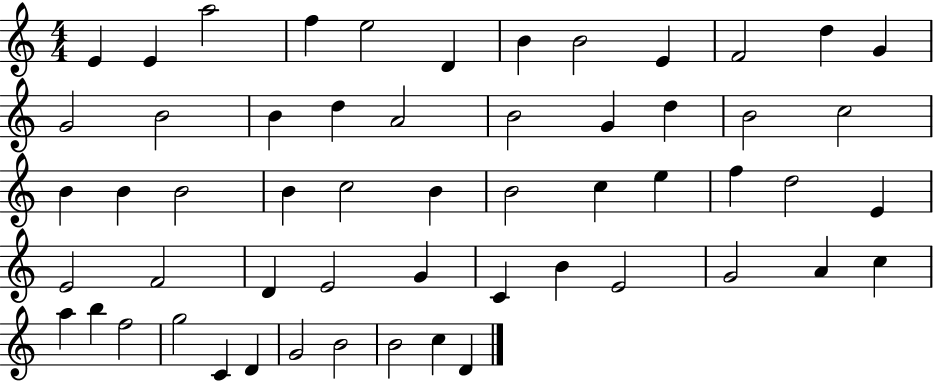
X:1
T:
M:4/4
L:1/8
K:C
E2 E2 a4 | f2 e4 D2 | B2 B4 E2 | F4 d2 G2 |
G4 B4 | B2 d2 A4 | B4 G2 d2 | B4 c4 |
B2 B2 B4 | B2 c4 B2 | B4 c2 e2 | f2 d4 E2 |
E4 F4 | D2 E4 G2 | C2 B2 E4 | G4 A2 c2 |
a2 b2 f4 | g4 C2 D2 | G4 B4 | B4 c2 D2 |]